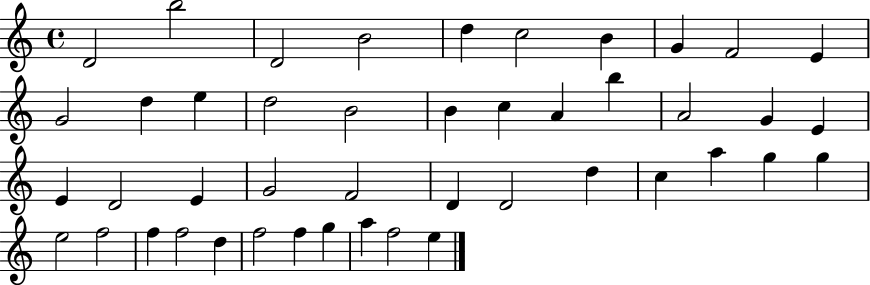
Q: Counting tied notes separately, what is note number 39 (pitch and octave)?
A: D5